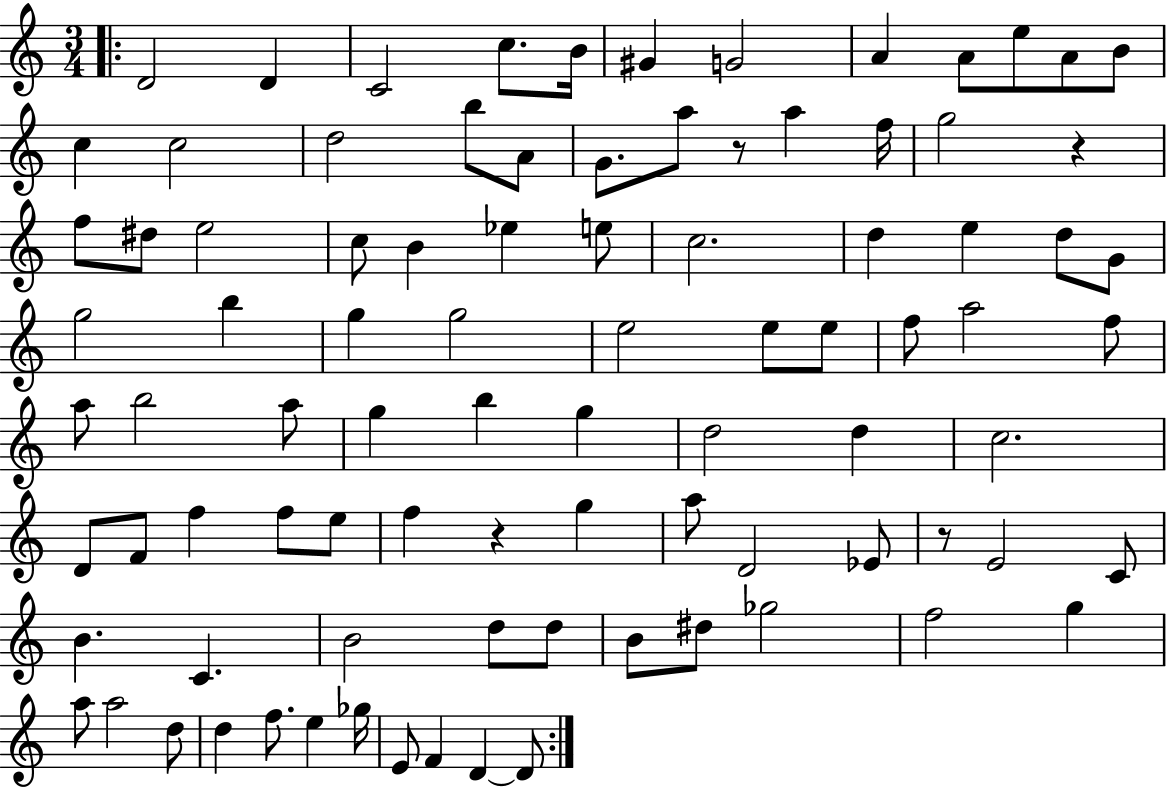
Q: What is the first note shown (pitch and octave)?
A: D4